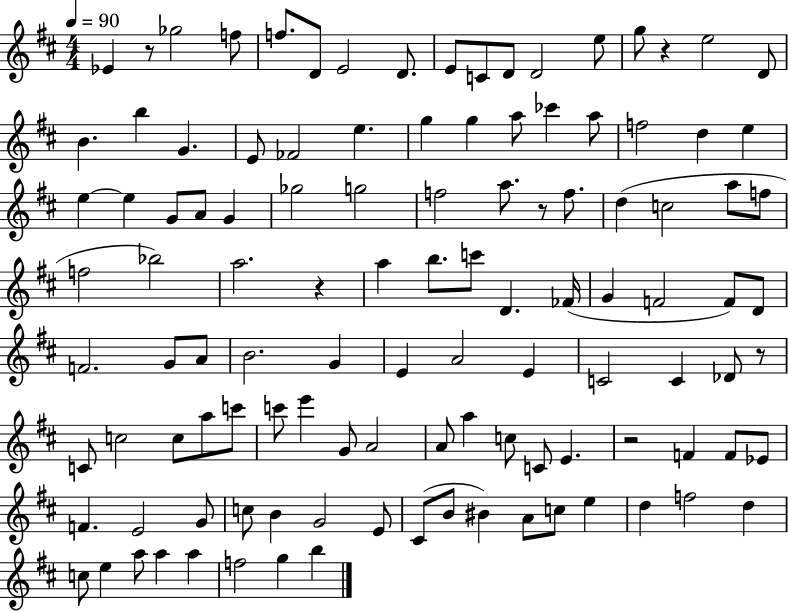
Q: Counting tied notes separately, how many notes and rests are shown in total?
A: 113